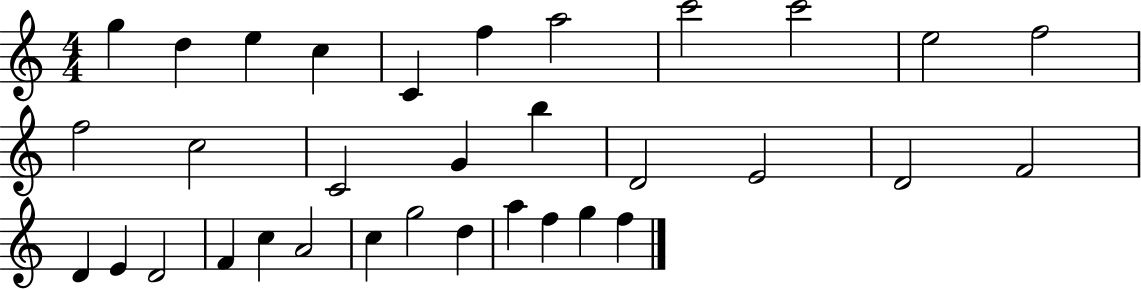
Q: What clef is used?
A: treble